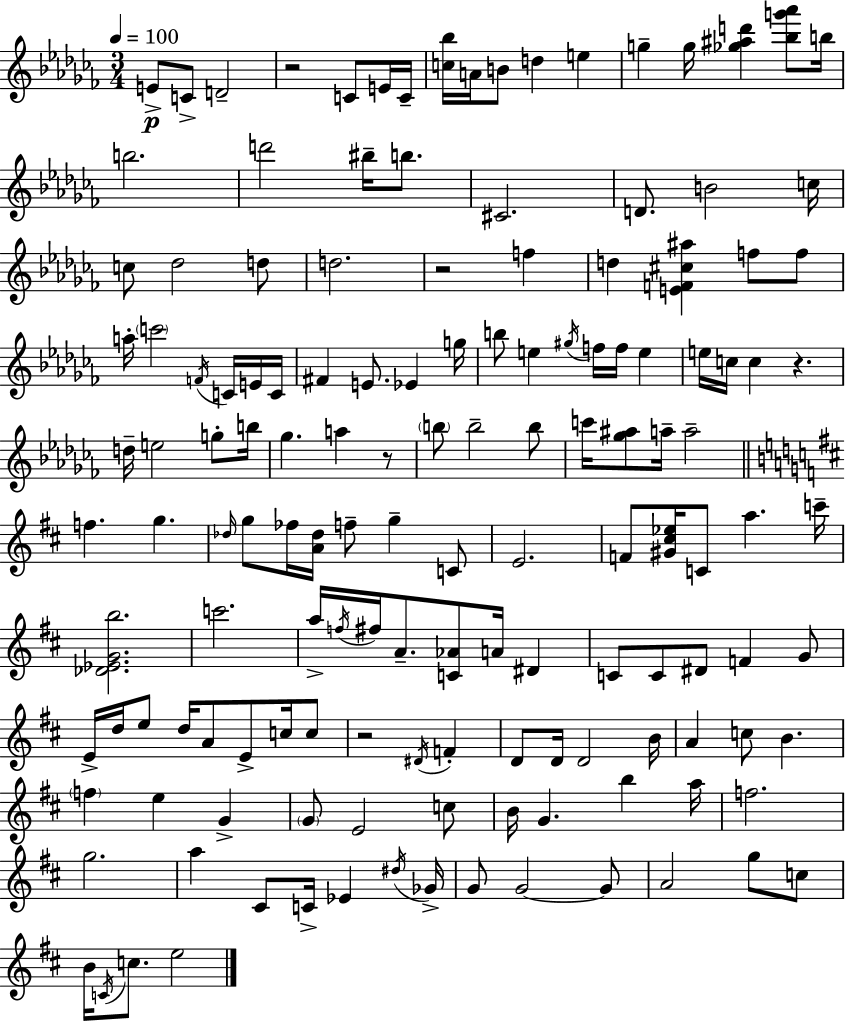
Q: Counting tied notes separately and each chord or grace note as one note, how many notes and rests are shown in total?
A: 144